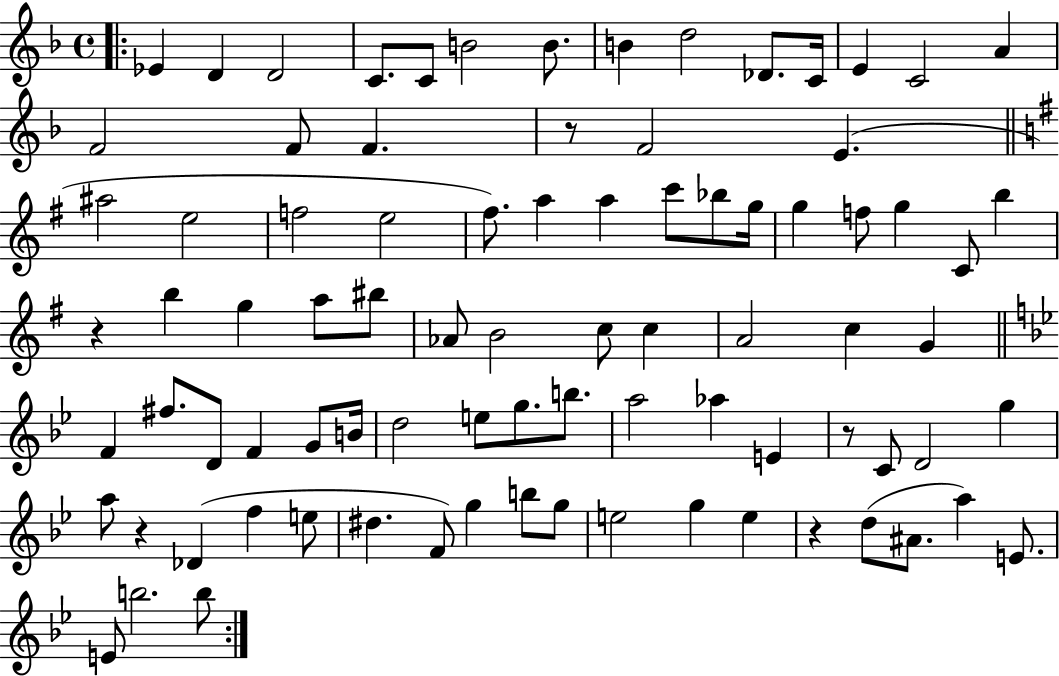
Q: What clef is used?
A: treble